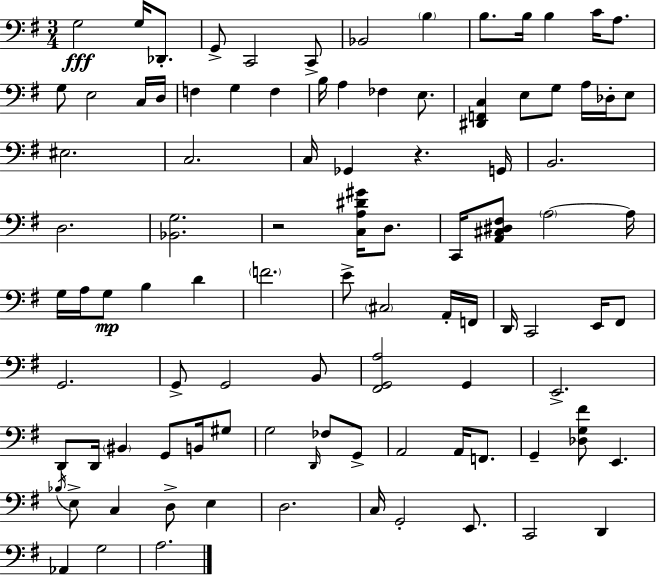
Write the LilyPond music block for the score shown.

{
  \clef bass
  \numericTimeSignature
  \time 3/4
  \key g \major
  g2\fff g16 des,8.-. | g,8-> c,2 c,8-> | bes,2 \parenthesize b4 | b8. b16 b4 c'16 a8. | \break g8 e2 c16 d16 | f4 g4 f4 | b16 a4 fes4 e8. | <dis, f, c>4 e8 g8 a16 des16-. e8 | \break eis2. | c2. | c16 ges,4 r4. g,16 | b,2. | \break d2. | <bes, g>2. | r2 <c a dis' gis'>16 d8. | c,16 <a, cis dis fis>8 \parenthesize a2~ a16 | \break g16 a16 g8\mp b4 d'4 | \parenthesize f'2. | e'8-> \parenthesize cis2 a,16-. f,16 | d,16 c,2 e,16 fis,8 | \break g,2. | g,8-> g,2 b,8 | <fis, g, a>2 g,4 | e,2.-> | \break d,8 d,16 \parenthesize bis,4 g,8 b,16 gis8 | g2 \grace { d,16 } fes8 g,8-> | a,2 a,16 f,8. | g,4-- <des g fis'>8 e,4. | \break \acciaccatura { bes16 } e8-> c4 d8-> e4 | d2. | c16 g,2-. e,8. | c,2 d,4 | \break aes,4 g2 | a2. | \bar "|."
}